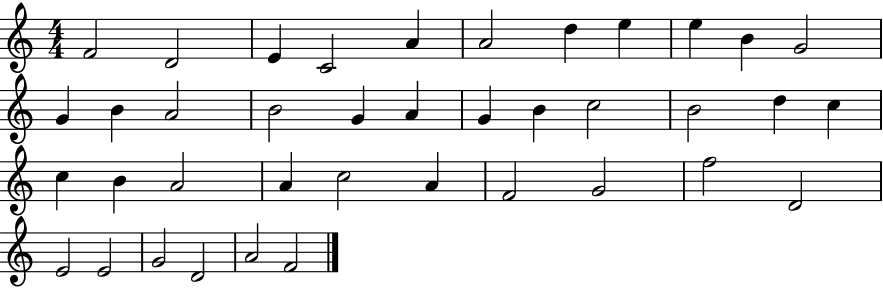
X:1
T:
M:4/4
L:1/8
K:C
F4 D4 | E2 C4 A2 | A4 d2 e2 | e2 B2 G4 |
G2 B2 A4 | B4 G2 A2 | G2 B2 c4 | B4 d2 c2 |
c2 B2 A4 | A2 c4 A2 | F4 G4 | f4 D4 |
E4 E4 | G4 D4 | A4 F4 |]